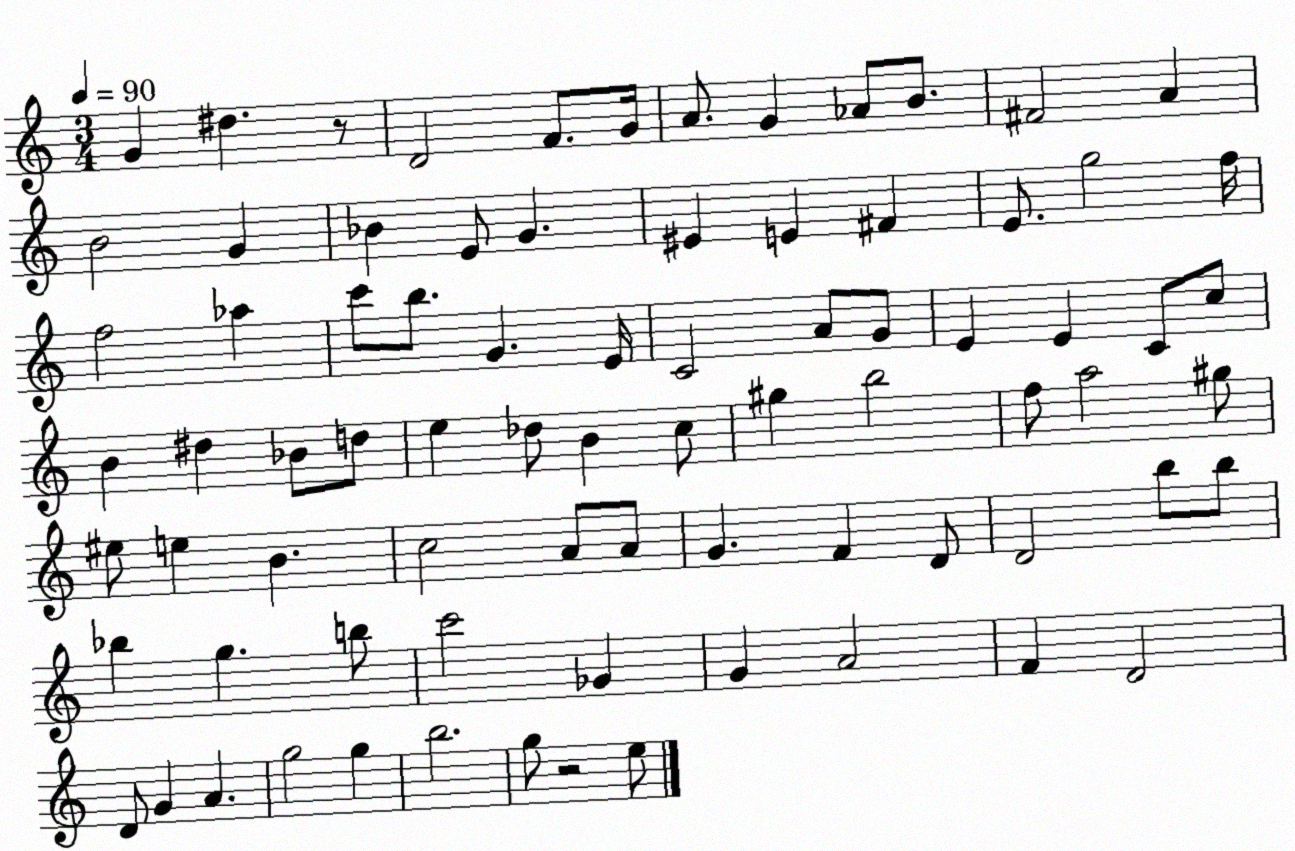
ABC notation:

X:1
T:
M:3/4
L:1/8
Q:1/4=90
K:C
G2 ^d3 z | D4 F3/2 G/2 | A3/2 G2 _A B3/2 | ^F4 A2 |
B4 G2 | _B2 E G3 | ^E2 =E2 ^F2 | E3/2 g4 f/2 |
f4 _a2 | c' b3/2 G3 E/2 | C4 A G | E2 E2 C c |
B2 ^d2 _B =d | e2 _d B2 c | ^g2 b4 | f a4 ^g |
^e =e2 B3 | c4 A A | G3 F2 D | D4 b b |
_b2 g3 =b | c'4 _G2 | G2 A4 | F2 D4 |
D G2 A3 | g4 g2 | b6 | g z4 e |]